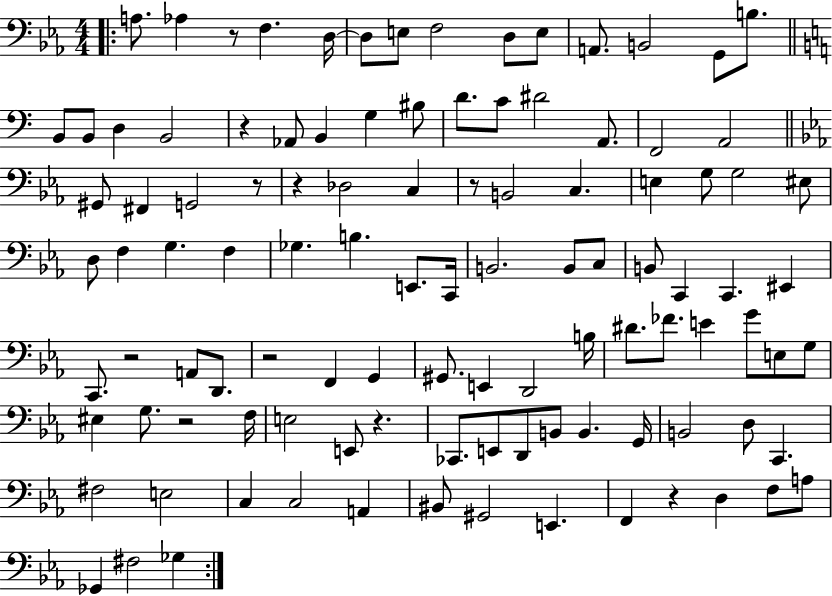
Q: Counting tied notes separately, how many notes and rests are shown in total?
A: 107